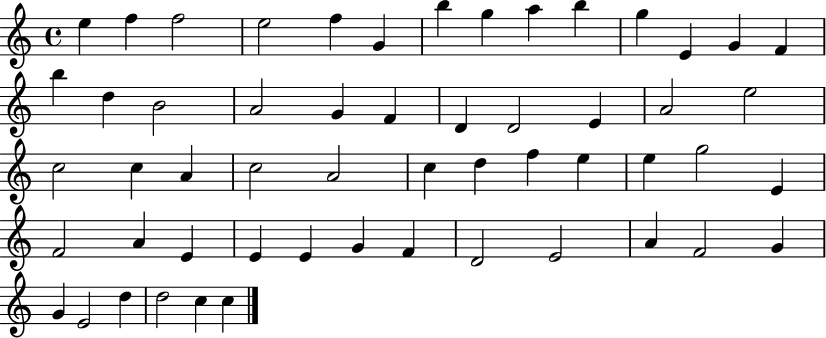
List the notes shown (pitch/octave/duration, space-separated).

E5/q F5/q F5/h E5/h F5/q G4/q B5/q G5/q A5/q B5/q G5/q E4/q G4/q F4/q B5/q D5/q B4/h A4/h G4/q F4/q D4/q D4/h E4/q A4/h E5/h C5/h C5/q A4/q C5/h A4/h C5/q D5/q F5/q E5/q E5/q G5/h E4/q F4/h A4/q E4/q E4/q E4/q G4/q F4/q D4/h E4/h A4/q F4/h G4/q G4/q E4/h D5/q D5/h C5/q C5/q